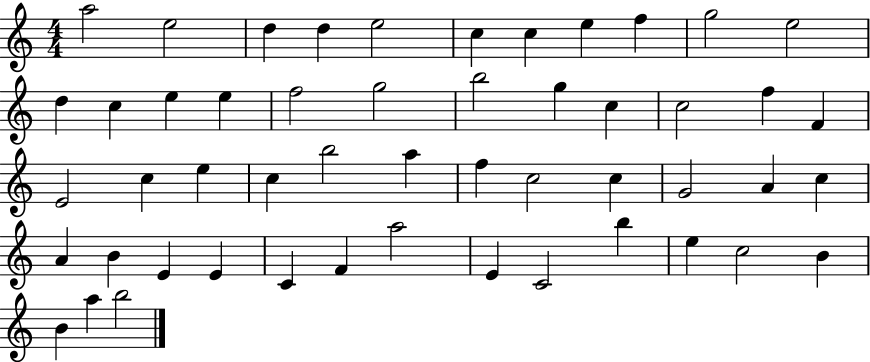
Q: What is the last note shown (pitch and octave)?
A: B5